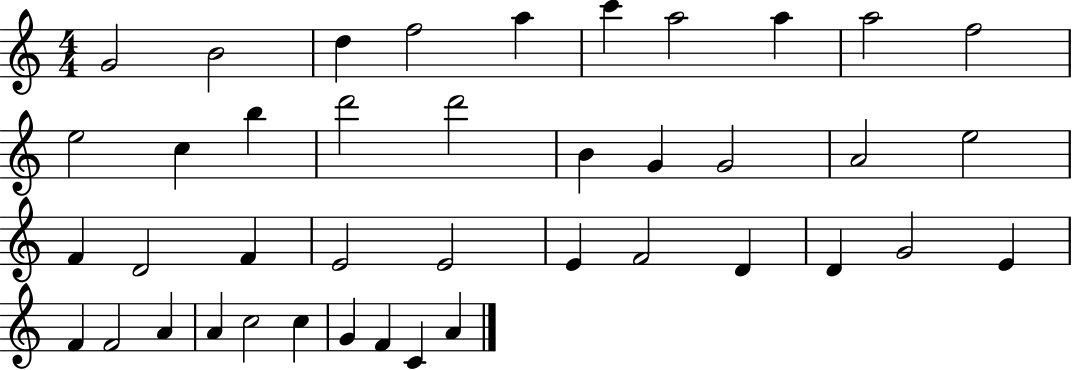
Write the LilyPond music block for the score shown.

{
  \clef treble
  \numericTimeSignature
  \time 4/4
  \key c \major
  g'2 b'2 | d''4 f''2 a''4 | c'''4 a''2 a''4 | a''2 f''2 | \break e''2 c''4 b''4 | d'''2 d'''2 | b'4 g'4 g'2 | a'2 e''2 | \break f'4 d'2 f'4 | e'2 e'2 | e'4 f'2 d'4 | d'4 g'2 e'4 | \break f'4 f'2 a'4 | a'4 c''2 c''4 | g'4 f'4 c'4 a'4 | \bar "|."
}